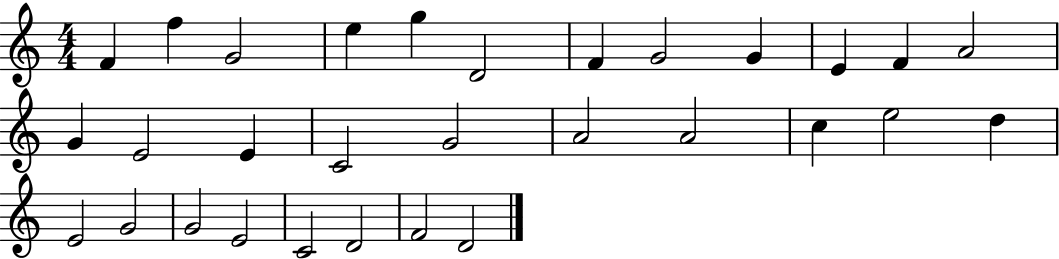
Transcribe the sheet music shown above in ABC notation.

X:1
T:
M:4/4
L:1/8
K:C
F2 f2 G4 | e2 g2 D4 | F2 G4 G2 | E2 F2 A4 |
G2 E4 E2 | C4 G4 | A4 A4 | c2 e4 d2 |
E4 G4 | G4 E4 | C4 D4 | F4 D4 |]